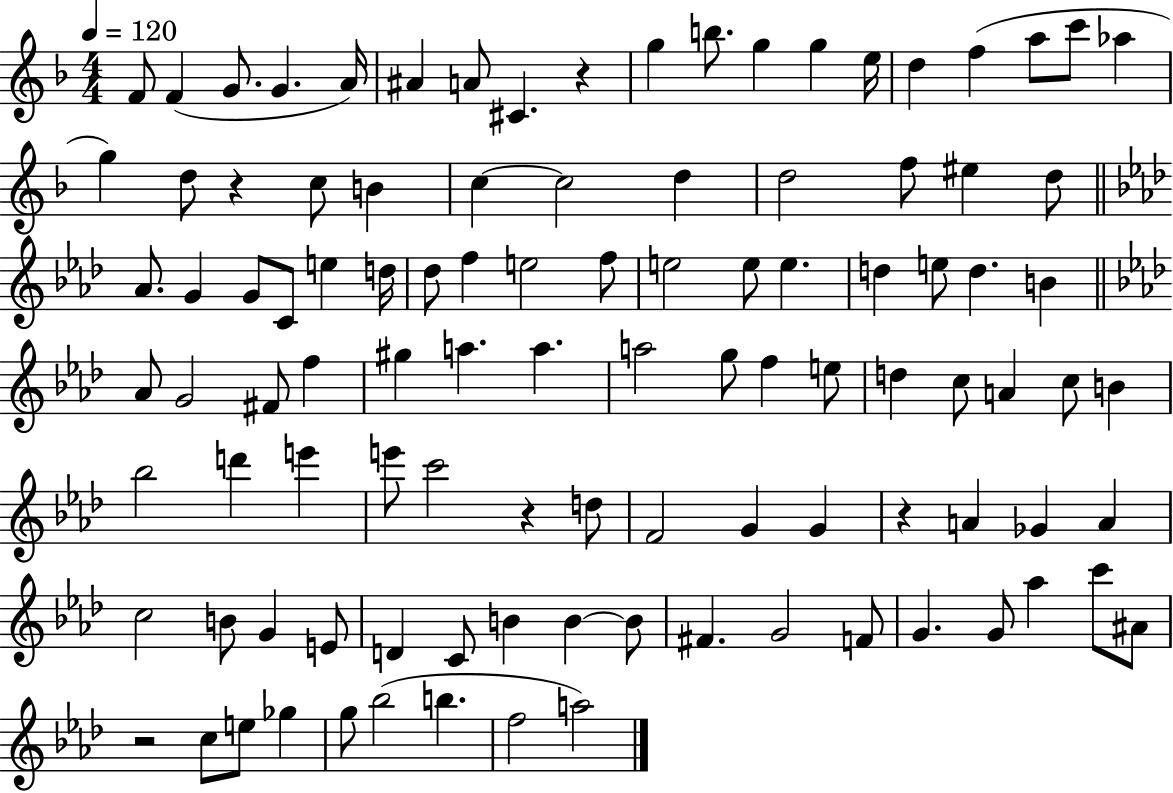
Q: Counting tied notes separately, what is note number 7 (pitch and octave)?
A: A4